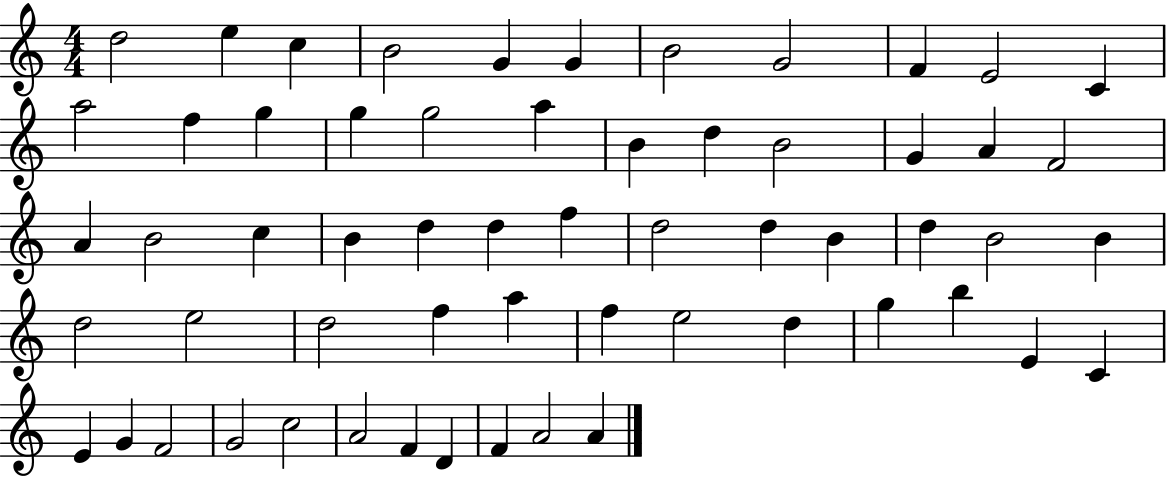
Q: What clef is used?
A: treble